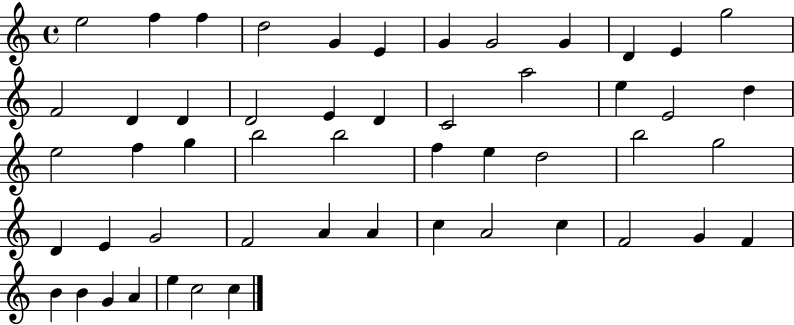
E5/h F5/q F5/q D5/h G4/q E4/q G4/q G4/h G4/q D4/q E4/q G5/h F4/h D4/q D4/q D4/h E4/q D4/q C4/h A5/h E5/q E4/h D5/q E5/h F5/q G5/q B5/h B5/h F5/q E5/q D5/h B5/h G5/h D4/q E4/q G4/h F4/h A4/q A4/q C5/q A4/h C5/q F4/h G4/q F4/q B4/q B4/q G4/q A4/q E5/q C5/h C5/q